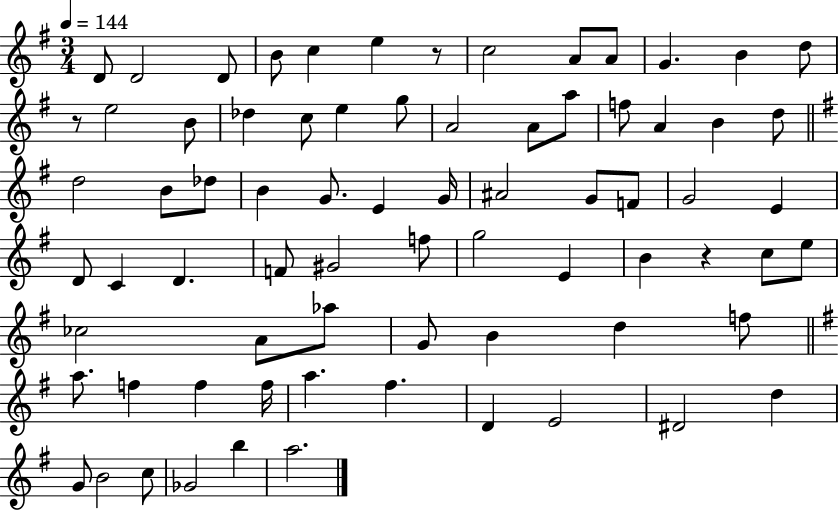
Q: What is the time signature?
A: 3/4